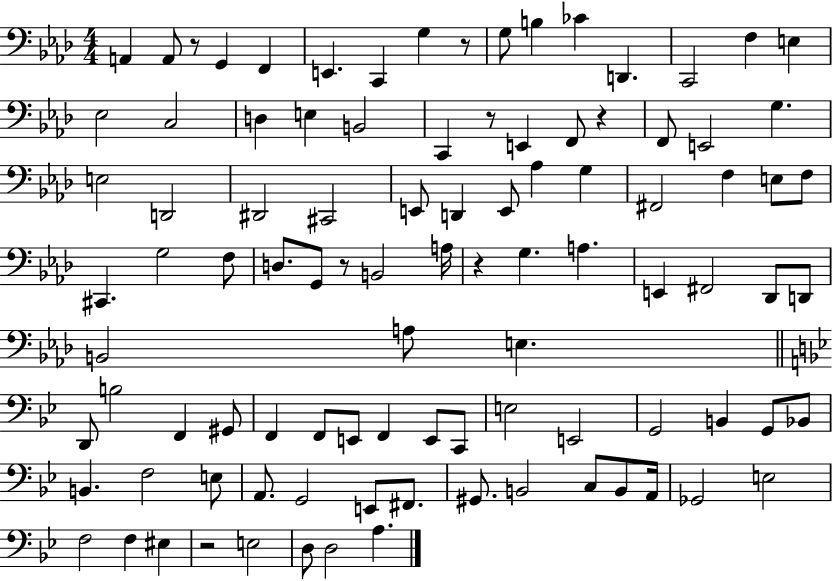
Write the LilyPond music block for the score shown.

{
  \clef bass
  \numericTimeSignature
  \time 4/4
  \key aes \major
  a,4 a,8 r8 g,4 f,4 | e,4. c,4 g4 r8 | g8 b4 ces'4 d,4. | c,2 f4 e4 | \break ees2 c2 | d4 e4 b,2 | c,4 r8 e,4 f,8 r4 | f,8 e,2 g4. | \break e2 d,2 | dis,2 cis,2 | e,8 d,4 e,8 aes4 g4 | fis,2 f4 e8 f8 | \break cis,4. g2 f8 | d8. g,8 r8 b,2 a16 | r4 g4. a4. | e,4 fis,2 des,8 d,8 | \break b,2 a8 e4. | \bar "||" \break \key bes \major d,8 b2 f,4 gis,8 | f,4 f,8 e,8 f,4 e,8 c,8 | e2 e,2 | g,2 b,4 g,8 bes,8 | \break b,4. f2 e8 | a,8. g,2 e,8 fis,8. | gis,8. b,2 c8 b,8 a,16 | ges,2 e2 | \break f2 f4 eis4 | r2 e2 | d8 d2 a4. | \bar "|."
}